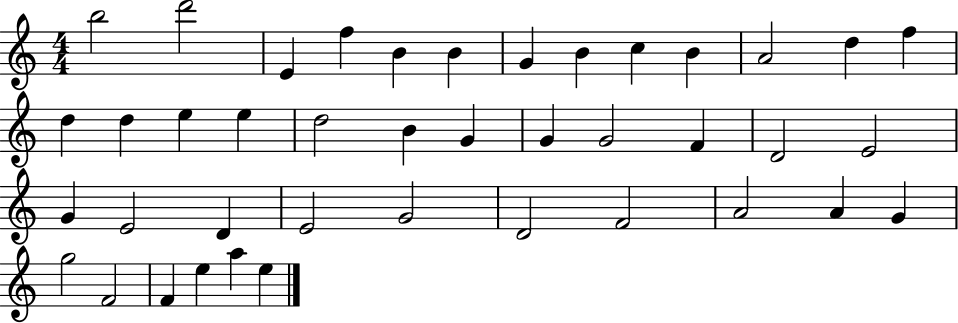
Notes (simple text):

B5/h D6/h E4/q F5/q B4/q B4/q G4/q B4/q C5/q B4/q A4/h D5/q F5/q D5/q D5/q E5/q E5/q D5/h B4/q G4/q G4/q G4/h F4/q D4/h E4/h G4/q E4/h D4/q E4/h G4/h D4/h F4/h A4/h A4/q G4/q G5/h F4/h F4/q E5/q A5/q E5/q